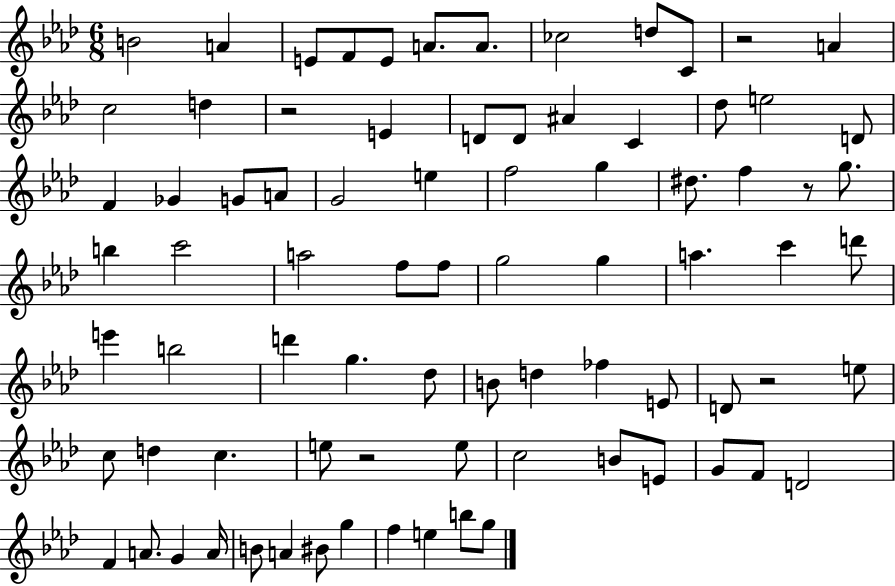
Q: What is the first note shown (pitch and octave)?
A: B4